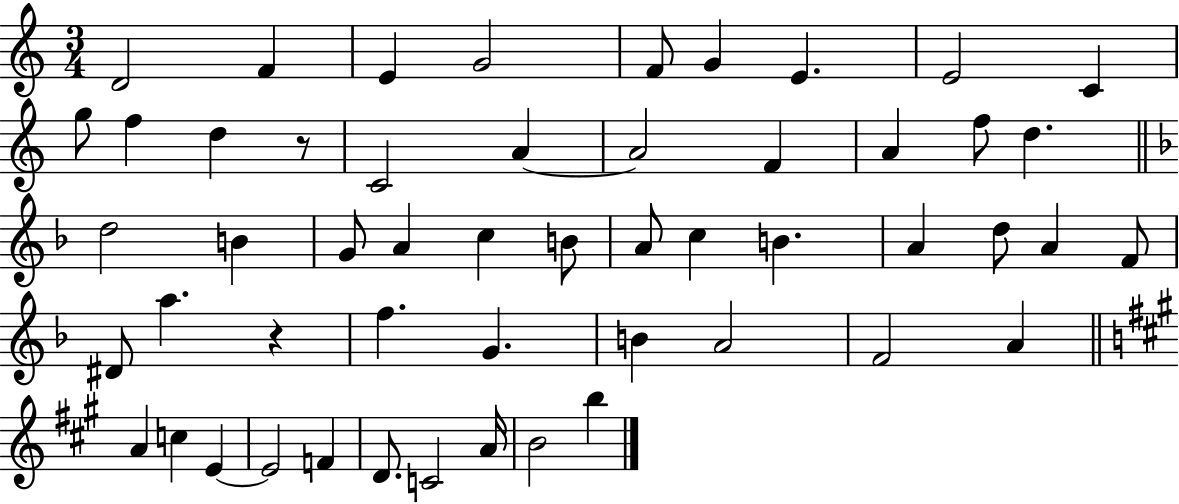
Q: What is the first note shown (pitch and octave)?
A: D4